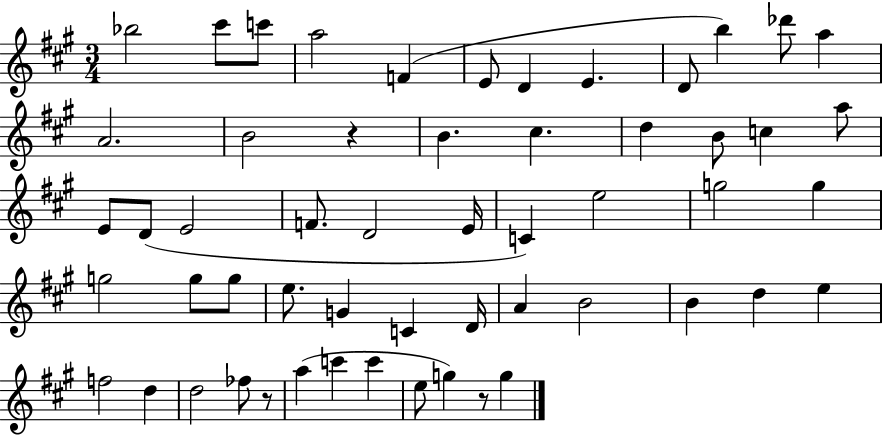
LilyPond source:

{
  \clef treble
  \numericTimeSignature
  \time 3/4
  \key a \major
  bes''2 cis'''8 c'''8 | a''2 f'4( | e'8 d'4 e'4. | d'8 b''4) des'''8 a''4 | \break a'2. | b'2 r4 | b'4. cis''4. | d''4 b'8 c''4 a''8 | \break e'8 d'8( e'2 | f'8. d'2 e'16 | c'4) e''2 | g''2 g''4 | \break g''2 g''8 g''8 | e''8. g'4 c'4 d'16 | a'4 b'2 | b'4 d''4 e''4 | \break f''2 d''4 | d''2 fes''8 r8 | a''4( c'''4 c'''4 | e''8 g''4) r8 g''4 | \break \bar "|."
}